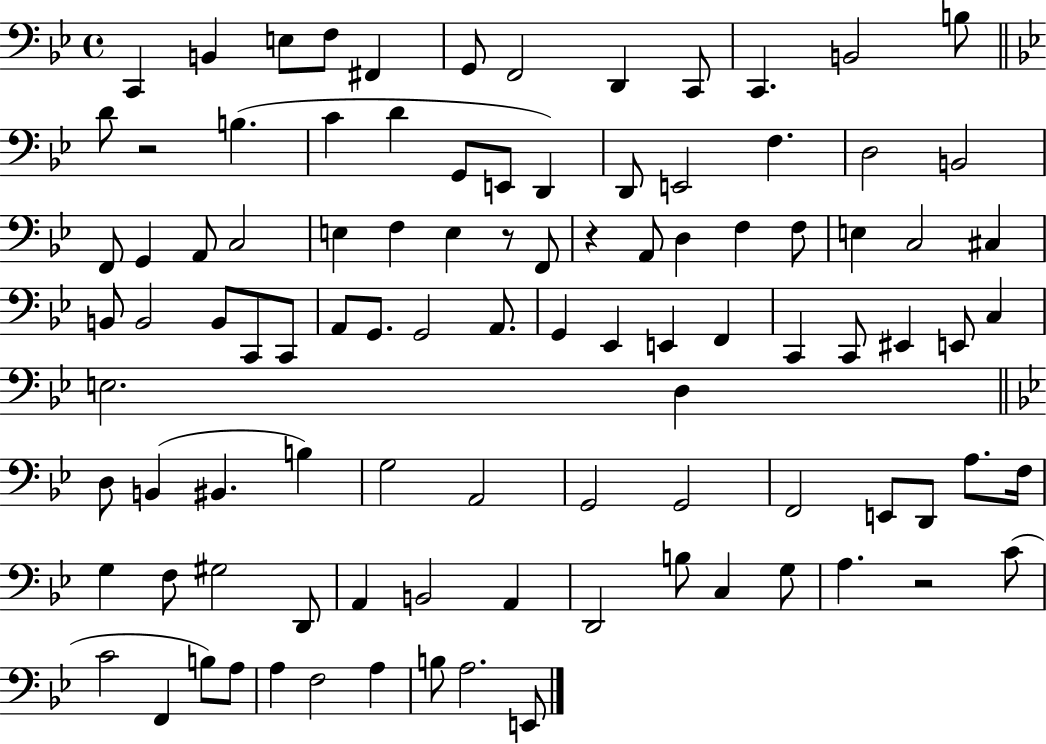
C2/q B2/q E3/e F3/e F#2/q G2/e F2/h D2/q C2/e C2/q. B2/h B3/e D4/e R/h B3/q. C4/q D4/q G2/e E2/e D2/q D2/e E2/h F3/q. D3/h B2/h F2/e G2/q A2/e C3/h E3/q F3/q E3/q R/e F2/e R/q A2/e D3/q F3/q F3/e E3/q C3/h C#3/q B2/e B2/h B2/e C2/e C2/e A2/e G2/e. G2/h A2/e. G2/q Eb2/q E2/q F2/q C2/q C2/e E#2/q E2/e C3/q E3/h. D3/q D3/e B2/q B#2/q. B3/q G3/h A2/h G2/h G2/h F2/h E2/e D2/e A3/e. F3/s G3/q F3/e G#3/h D2/e A2/q B2/h A2/q D2/h B3/e C3/q G3/e A3/q. R/h C4/e C4/h F2/q B3/e A3/e A3/q F3/h A3/q B3/e A3/h. E2/e